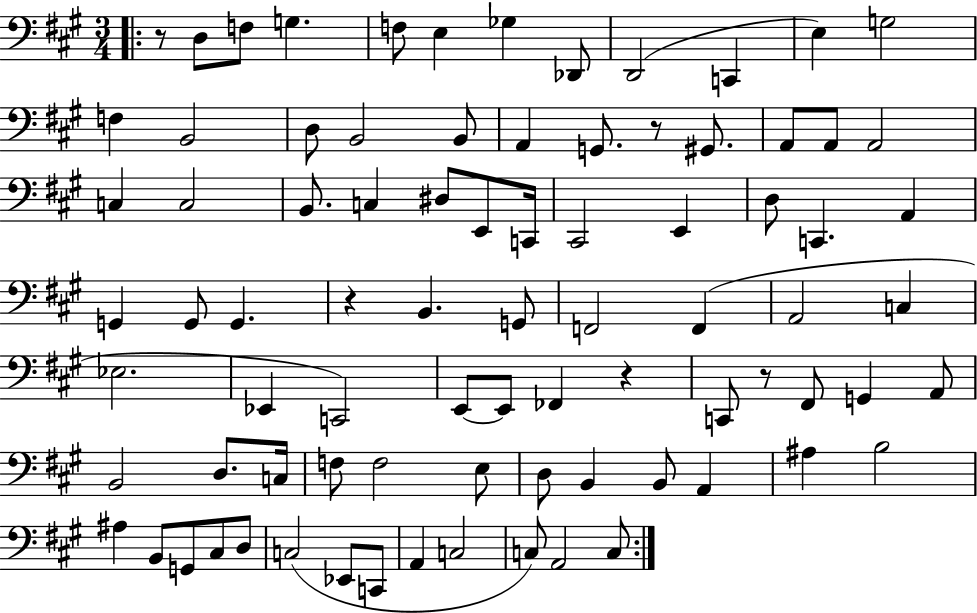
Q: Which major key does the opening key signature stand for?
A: A major